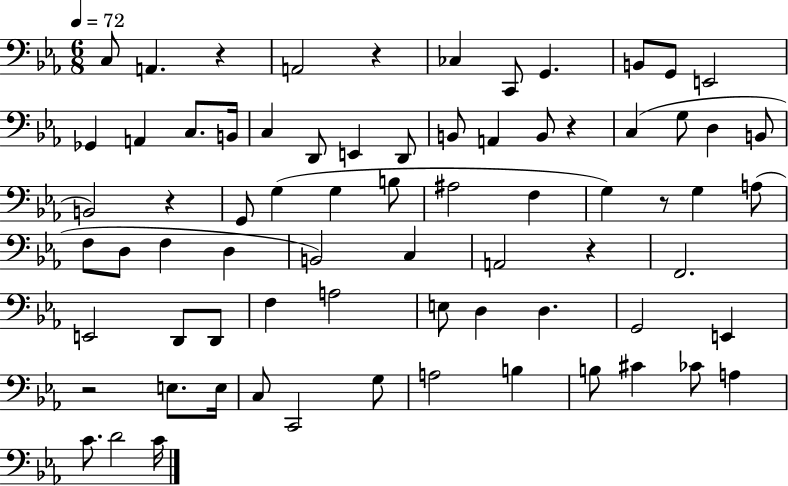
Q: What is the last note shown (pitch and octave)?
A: C4